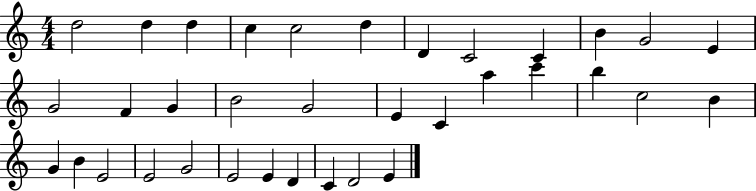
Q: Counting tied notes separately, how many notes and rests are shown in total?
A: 35